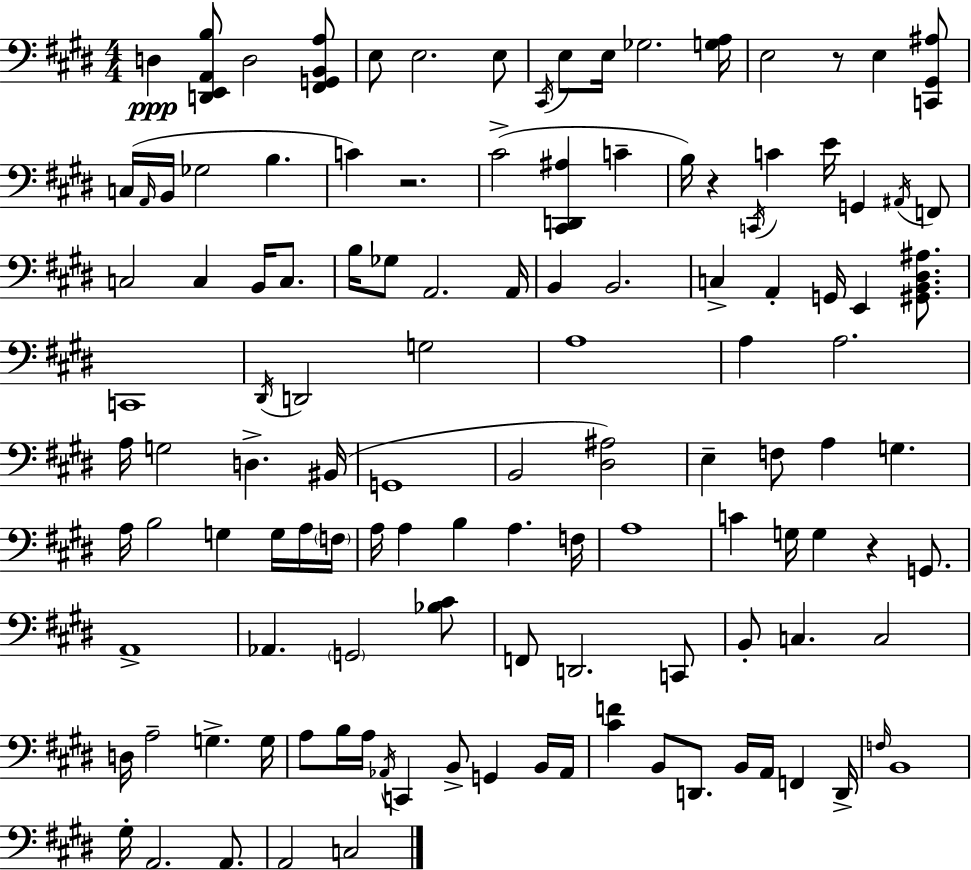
D3/q [D2,E2,A2,B3]/e D3/h [F#2,G2,B2,A3]/e E3/e E3/h. E3/e {C#2/s} E3/e E3/s Gb3/h. [G3,A3]/s E3/h R/e E3/q [C2,G#2,A#3]/e C3/s {A2/s} B2/s Gb3/h B3/q. C4/q R/h. C#4/h [C#2,D2,A#3]/q C4/q B3/s R/q {C2/s} C4/q E4/s G2/q {A#2/s} F2/e C3/h C3/q B2/s C3/e. B3/s Gb3/e A2/h. A2/s B2/q B2/h. C3/q A2/q G2/s E2/q [G#2,B2,D#3,A#3]/e. C2/w {D#2/s} D2/h G3/h A3/w A3/q A3/h. A3/s G3/h D3/q. B#2/s G2/w B2/h [D#3,A#3]/h E3/q F3/e A3/q G3/q. A3/s B3/h G3/q G3/s A3/s F3/s A3/s A3/q B3/q A3/q. F3/s A3/w C4/q G3/s G3/q R/q G2/e. A2/w Ab2/q. G2/h [Bb3,C#4]/e F2/e D2/h. C2/e B2/e C3/q. C3/h D3/s A3/h G3/q. G3/s A3/e B3/s A3/s {Ab2/s} C2/q B2/e G2/q B2/s Ab2/s [C#4,F4]/q B2/e D2/e. B2/s A2/s F2/q D2/s {F3/s} B2/w G#3/s A2/h. A2/e. A2/h C3/h